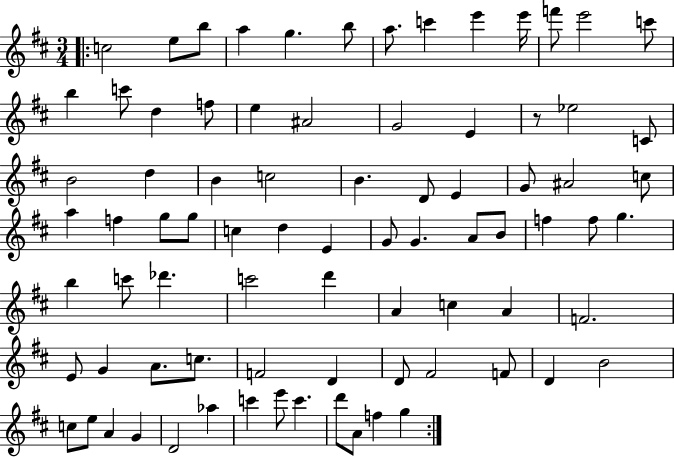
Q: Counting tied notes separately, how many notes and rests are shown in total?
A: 81